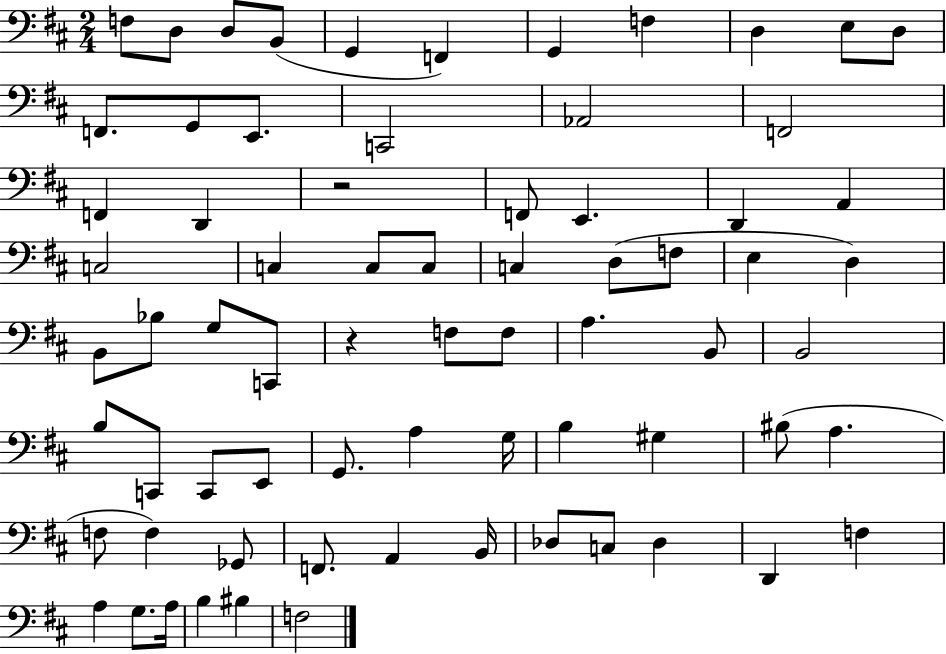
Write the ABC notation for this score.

X:1
T:
M:2/4
L:1/8
K:D clef=bass
=F, D, D, (B,, | G,,2 =F,,2) | G,,2 =F,2 | D,2 E, D, |
=F,,3/2 G,, E,,3/2 | =C,,4 | _A,,4 | =F,,4 |
=F,,2 D,,2 | z4 | =F,, E,,3 | D,,2 A,,2 |
=C,4 | =C,2 =C, =C, | =C,2 (D, =F, | E,2 D,2) |
B,, _B, G, =C,, | z2 =F, =F, | A,3 B,, | B,,4 |
B, =C,, =C,, E,, | G,,3/2 A,2 G,/2 | B,2 ^G,2 | (^B, A,3 |
=F, =F,2) _G,, | =F,,3/2 A,,2 B,,/2 | _D, =C, _D,2 | D,,2 =F,2 |
A,2 G,3/2 A,/2 | B,2 ^B,2 | =F,4 |]